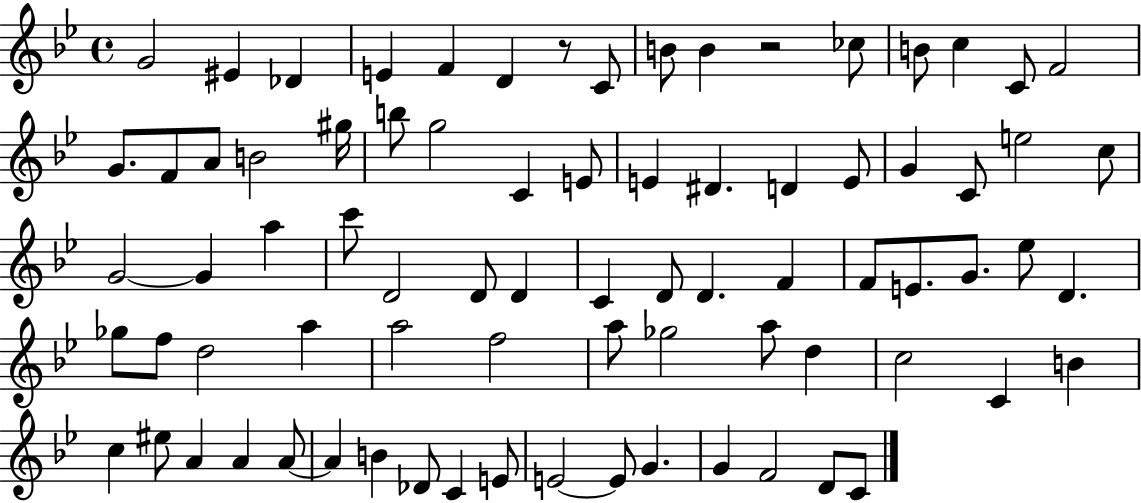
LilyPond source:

{
  \clef treble
  \time 4/4
  \defaultTimeSignature
  \key bes \major
  g'2 eis'4 des'4 | e'4 f'4 d'4 r8 c'8 | b'8 b'4 r2 ces''8 | b'8 c''4 c'8 f'2 | \break g'8. f'8 a'8 b'2 gis''16 | b''8 g''2 c'4 e'8 | e'4 dis'4. d'4 e'8 | g'4 c'8 e''2 c''8 | \break g'2~ g'4 a''4 | c'''8 d'2 d'8 d'4 | c'4 d'8 d'4. f'4 | f'8 e'8. g'8. ees''8 d'4. | \break ges''8 f''8 d''2 a''4 | a''2 f''2 | a''8 ges''2 a''8 d''4 | c''2 c'4 b'4 | \break c''4 eis''8 a'4 a'4 a'8~ | a'4 b'4 des'8 c'4 e'8 | e'2~ e'8 g'4. | g'4 f'2 d'8 c'8 | \break \bar "|."
}